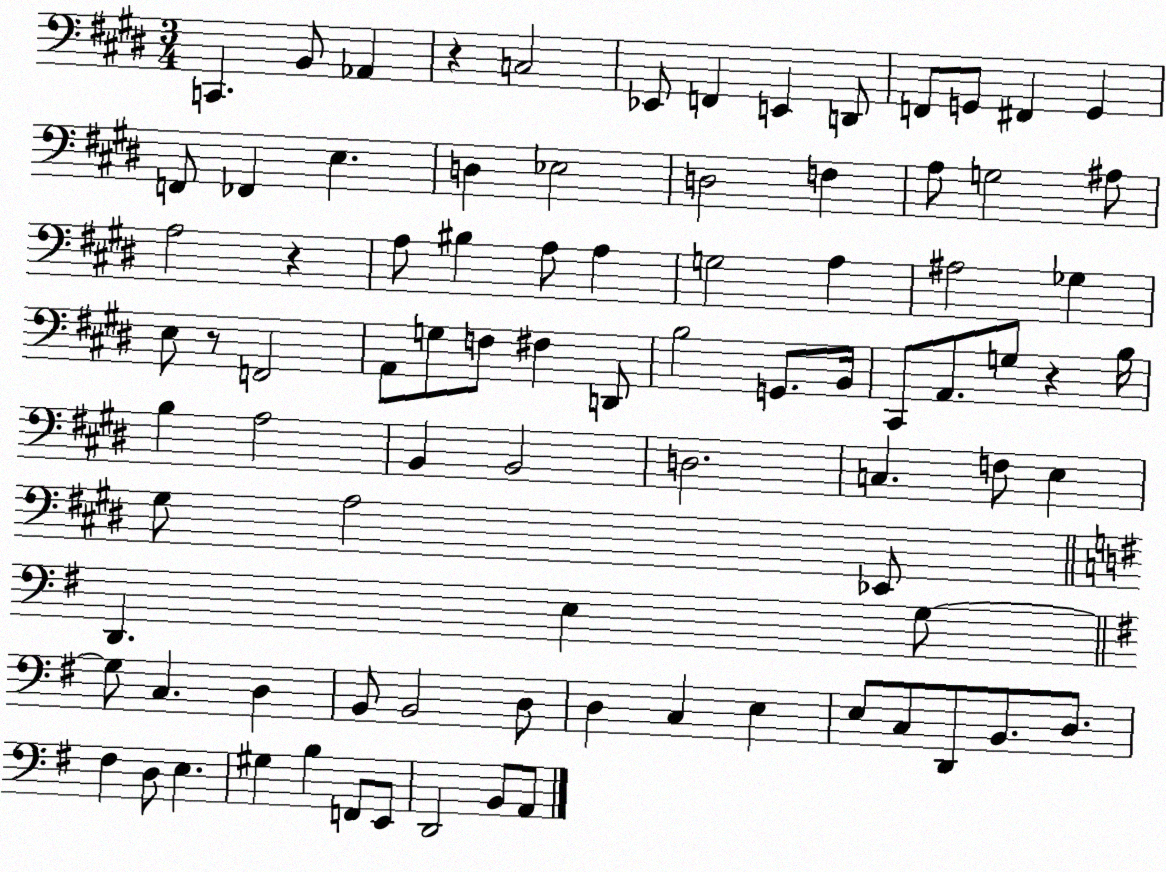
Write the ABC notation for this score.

X:1
T:
M:3/4
L:1/8
K:E clef=bass
=C,,3 B,, _A,,2 | z2 =C,4 | _E,, =F,,2 =E,,2 =D,, | =F,, =G,, ^F,,2 =G,,2 |
=F,, _F,,2 E,3 | =D,2 _E,4 | =D,4 =F,2 | A, =G,4 ^A, |
A,4 z2 | A, ^B,2 A, A,2 | =G,4 A,2 | ^A,4 _G,2 |
E, z =F,,4 | A,, =G, =F, ^F,2 =D,, | B,4 =G,,3/2 B,,/2 | C,, A,,3/2 =G, z2 B,/2 |
B,2 A,4 | B,,2 B,,4 | =D,6 | =C,3 =F, E,2 |
G, A,4 _E,, ||
K:G clef=bass
D,,3 E,2 G,- ||
K:G clef=bass
G, C,3 D,2 | B,, B,,4 D, | D,2 C,2 E,2 | E, C, D,, B,,3/2 D,3/2 |
F,2 D, E,3 | ^G,2 B,2 =F,, E,, | D,,4 B,, A,, |]